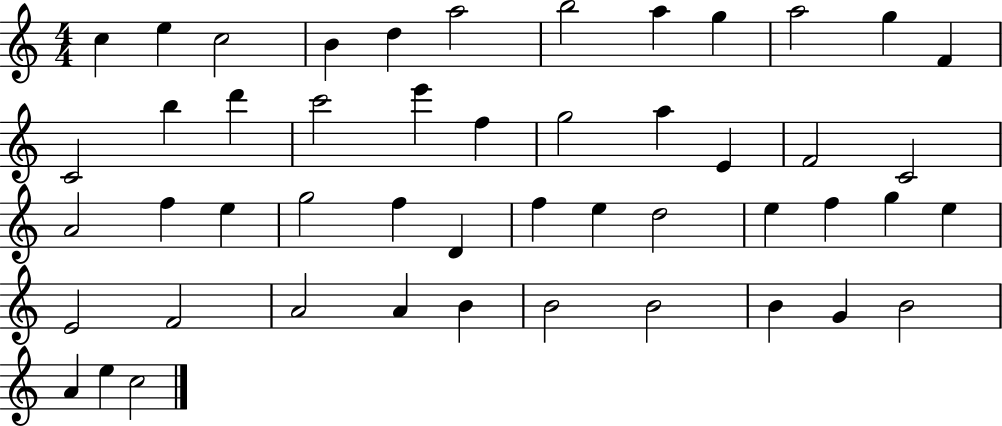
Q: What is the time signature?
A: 4/4